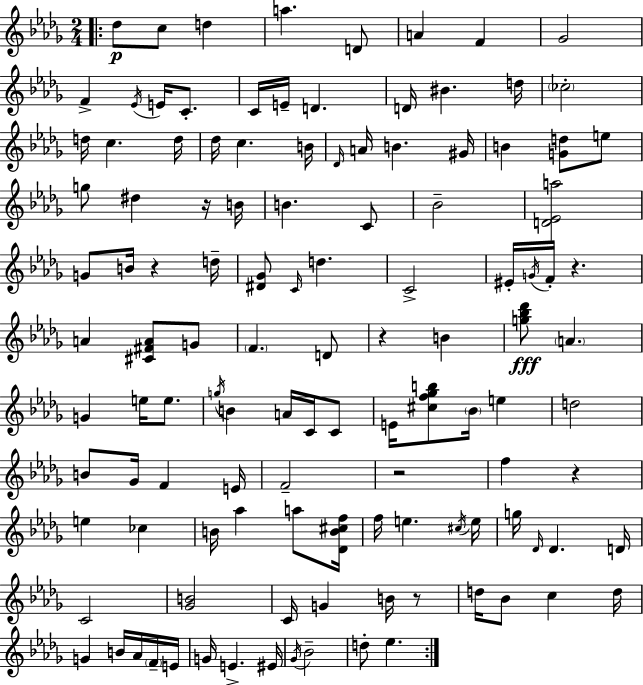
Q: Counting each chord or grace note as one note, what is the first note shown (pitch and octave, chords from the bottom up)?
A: Db5